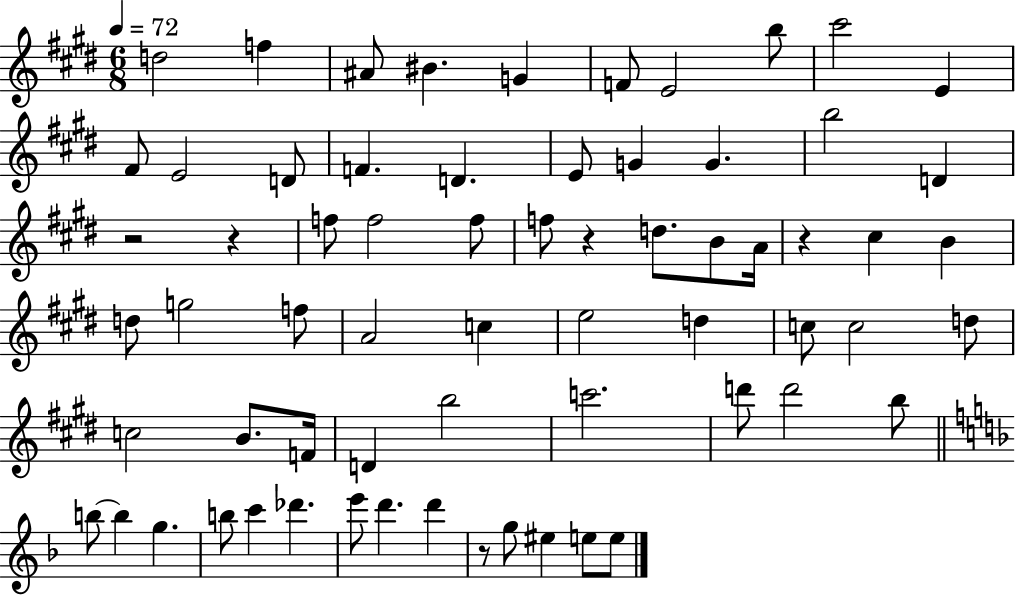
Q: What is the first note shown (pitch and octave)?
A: D5